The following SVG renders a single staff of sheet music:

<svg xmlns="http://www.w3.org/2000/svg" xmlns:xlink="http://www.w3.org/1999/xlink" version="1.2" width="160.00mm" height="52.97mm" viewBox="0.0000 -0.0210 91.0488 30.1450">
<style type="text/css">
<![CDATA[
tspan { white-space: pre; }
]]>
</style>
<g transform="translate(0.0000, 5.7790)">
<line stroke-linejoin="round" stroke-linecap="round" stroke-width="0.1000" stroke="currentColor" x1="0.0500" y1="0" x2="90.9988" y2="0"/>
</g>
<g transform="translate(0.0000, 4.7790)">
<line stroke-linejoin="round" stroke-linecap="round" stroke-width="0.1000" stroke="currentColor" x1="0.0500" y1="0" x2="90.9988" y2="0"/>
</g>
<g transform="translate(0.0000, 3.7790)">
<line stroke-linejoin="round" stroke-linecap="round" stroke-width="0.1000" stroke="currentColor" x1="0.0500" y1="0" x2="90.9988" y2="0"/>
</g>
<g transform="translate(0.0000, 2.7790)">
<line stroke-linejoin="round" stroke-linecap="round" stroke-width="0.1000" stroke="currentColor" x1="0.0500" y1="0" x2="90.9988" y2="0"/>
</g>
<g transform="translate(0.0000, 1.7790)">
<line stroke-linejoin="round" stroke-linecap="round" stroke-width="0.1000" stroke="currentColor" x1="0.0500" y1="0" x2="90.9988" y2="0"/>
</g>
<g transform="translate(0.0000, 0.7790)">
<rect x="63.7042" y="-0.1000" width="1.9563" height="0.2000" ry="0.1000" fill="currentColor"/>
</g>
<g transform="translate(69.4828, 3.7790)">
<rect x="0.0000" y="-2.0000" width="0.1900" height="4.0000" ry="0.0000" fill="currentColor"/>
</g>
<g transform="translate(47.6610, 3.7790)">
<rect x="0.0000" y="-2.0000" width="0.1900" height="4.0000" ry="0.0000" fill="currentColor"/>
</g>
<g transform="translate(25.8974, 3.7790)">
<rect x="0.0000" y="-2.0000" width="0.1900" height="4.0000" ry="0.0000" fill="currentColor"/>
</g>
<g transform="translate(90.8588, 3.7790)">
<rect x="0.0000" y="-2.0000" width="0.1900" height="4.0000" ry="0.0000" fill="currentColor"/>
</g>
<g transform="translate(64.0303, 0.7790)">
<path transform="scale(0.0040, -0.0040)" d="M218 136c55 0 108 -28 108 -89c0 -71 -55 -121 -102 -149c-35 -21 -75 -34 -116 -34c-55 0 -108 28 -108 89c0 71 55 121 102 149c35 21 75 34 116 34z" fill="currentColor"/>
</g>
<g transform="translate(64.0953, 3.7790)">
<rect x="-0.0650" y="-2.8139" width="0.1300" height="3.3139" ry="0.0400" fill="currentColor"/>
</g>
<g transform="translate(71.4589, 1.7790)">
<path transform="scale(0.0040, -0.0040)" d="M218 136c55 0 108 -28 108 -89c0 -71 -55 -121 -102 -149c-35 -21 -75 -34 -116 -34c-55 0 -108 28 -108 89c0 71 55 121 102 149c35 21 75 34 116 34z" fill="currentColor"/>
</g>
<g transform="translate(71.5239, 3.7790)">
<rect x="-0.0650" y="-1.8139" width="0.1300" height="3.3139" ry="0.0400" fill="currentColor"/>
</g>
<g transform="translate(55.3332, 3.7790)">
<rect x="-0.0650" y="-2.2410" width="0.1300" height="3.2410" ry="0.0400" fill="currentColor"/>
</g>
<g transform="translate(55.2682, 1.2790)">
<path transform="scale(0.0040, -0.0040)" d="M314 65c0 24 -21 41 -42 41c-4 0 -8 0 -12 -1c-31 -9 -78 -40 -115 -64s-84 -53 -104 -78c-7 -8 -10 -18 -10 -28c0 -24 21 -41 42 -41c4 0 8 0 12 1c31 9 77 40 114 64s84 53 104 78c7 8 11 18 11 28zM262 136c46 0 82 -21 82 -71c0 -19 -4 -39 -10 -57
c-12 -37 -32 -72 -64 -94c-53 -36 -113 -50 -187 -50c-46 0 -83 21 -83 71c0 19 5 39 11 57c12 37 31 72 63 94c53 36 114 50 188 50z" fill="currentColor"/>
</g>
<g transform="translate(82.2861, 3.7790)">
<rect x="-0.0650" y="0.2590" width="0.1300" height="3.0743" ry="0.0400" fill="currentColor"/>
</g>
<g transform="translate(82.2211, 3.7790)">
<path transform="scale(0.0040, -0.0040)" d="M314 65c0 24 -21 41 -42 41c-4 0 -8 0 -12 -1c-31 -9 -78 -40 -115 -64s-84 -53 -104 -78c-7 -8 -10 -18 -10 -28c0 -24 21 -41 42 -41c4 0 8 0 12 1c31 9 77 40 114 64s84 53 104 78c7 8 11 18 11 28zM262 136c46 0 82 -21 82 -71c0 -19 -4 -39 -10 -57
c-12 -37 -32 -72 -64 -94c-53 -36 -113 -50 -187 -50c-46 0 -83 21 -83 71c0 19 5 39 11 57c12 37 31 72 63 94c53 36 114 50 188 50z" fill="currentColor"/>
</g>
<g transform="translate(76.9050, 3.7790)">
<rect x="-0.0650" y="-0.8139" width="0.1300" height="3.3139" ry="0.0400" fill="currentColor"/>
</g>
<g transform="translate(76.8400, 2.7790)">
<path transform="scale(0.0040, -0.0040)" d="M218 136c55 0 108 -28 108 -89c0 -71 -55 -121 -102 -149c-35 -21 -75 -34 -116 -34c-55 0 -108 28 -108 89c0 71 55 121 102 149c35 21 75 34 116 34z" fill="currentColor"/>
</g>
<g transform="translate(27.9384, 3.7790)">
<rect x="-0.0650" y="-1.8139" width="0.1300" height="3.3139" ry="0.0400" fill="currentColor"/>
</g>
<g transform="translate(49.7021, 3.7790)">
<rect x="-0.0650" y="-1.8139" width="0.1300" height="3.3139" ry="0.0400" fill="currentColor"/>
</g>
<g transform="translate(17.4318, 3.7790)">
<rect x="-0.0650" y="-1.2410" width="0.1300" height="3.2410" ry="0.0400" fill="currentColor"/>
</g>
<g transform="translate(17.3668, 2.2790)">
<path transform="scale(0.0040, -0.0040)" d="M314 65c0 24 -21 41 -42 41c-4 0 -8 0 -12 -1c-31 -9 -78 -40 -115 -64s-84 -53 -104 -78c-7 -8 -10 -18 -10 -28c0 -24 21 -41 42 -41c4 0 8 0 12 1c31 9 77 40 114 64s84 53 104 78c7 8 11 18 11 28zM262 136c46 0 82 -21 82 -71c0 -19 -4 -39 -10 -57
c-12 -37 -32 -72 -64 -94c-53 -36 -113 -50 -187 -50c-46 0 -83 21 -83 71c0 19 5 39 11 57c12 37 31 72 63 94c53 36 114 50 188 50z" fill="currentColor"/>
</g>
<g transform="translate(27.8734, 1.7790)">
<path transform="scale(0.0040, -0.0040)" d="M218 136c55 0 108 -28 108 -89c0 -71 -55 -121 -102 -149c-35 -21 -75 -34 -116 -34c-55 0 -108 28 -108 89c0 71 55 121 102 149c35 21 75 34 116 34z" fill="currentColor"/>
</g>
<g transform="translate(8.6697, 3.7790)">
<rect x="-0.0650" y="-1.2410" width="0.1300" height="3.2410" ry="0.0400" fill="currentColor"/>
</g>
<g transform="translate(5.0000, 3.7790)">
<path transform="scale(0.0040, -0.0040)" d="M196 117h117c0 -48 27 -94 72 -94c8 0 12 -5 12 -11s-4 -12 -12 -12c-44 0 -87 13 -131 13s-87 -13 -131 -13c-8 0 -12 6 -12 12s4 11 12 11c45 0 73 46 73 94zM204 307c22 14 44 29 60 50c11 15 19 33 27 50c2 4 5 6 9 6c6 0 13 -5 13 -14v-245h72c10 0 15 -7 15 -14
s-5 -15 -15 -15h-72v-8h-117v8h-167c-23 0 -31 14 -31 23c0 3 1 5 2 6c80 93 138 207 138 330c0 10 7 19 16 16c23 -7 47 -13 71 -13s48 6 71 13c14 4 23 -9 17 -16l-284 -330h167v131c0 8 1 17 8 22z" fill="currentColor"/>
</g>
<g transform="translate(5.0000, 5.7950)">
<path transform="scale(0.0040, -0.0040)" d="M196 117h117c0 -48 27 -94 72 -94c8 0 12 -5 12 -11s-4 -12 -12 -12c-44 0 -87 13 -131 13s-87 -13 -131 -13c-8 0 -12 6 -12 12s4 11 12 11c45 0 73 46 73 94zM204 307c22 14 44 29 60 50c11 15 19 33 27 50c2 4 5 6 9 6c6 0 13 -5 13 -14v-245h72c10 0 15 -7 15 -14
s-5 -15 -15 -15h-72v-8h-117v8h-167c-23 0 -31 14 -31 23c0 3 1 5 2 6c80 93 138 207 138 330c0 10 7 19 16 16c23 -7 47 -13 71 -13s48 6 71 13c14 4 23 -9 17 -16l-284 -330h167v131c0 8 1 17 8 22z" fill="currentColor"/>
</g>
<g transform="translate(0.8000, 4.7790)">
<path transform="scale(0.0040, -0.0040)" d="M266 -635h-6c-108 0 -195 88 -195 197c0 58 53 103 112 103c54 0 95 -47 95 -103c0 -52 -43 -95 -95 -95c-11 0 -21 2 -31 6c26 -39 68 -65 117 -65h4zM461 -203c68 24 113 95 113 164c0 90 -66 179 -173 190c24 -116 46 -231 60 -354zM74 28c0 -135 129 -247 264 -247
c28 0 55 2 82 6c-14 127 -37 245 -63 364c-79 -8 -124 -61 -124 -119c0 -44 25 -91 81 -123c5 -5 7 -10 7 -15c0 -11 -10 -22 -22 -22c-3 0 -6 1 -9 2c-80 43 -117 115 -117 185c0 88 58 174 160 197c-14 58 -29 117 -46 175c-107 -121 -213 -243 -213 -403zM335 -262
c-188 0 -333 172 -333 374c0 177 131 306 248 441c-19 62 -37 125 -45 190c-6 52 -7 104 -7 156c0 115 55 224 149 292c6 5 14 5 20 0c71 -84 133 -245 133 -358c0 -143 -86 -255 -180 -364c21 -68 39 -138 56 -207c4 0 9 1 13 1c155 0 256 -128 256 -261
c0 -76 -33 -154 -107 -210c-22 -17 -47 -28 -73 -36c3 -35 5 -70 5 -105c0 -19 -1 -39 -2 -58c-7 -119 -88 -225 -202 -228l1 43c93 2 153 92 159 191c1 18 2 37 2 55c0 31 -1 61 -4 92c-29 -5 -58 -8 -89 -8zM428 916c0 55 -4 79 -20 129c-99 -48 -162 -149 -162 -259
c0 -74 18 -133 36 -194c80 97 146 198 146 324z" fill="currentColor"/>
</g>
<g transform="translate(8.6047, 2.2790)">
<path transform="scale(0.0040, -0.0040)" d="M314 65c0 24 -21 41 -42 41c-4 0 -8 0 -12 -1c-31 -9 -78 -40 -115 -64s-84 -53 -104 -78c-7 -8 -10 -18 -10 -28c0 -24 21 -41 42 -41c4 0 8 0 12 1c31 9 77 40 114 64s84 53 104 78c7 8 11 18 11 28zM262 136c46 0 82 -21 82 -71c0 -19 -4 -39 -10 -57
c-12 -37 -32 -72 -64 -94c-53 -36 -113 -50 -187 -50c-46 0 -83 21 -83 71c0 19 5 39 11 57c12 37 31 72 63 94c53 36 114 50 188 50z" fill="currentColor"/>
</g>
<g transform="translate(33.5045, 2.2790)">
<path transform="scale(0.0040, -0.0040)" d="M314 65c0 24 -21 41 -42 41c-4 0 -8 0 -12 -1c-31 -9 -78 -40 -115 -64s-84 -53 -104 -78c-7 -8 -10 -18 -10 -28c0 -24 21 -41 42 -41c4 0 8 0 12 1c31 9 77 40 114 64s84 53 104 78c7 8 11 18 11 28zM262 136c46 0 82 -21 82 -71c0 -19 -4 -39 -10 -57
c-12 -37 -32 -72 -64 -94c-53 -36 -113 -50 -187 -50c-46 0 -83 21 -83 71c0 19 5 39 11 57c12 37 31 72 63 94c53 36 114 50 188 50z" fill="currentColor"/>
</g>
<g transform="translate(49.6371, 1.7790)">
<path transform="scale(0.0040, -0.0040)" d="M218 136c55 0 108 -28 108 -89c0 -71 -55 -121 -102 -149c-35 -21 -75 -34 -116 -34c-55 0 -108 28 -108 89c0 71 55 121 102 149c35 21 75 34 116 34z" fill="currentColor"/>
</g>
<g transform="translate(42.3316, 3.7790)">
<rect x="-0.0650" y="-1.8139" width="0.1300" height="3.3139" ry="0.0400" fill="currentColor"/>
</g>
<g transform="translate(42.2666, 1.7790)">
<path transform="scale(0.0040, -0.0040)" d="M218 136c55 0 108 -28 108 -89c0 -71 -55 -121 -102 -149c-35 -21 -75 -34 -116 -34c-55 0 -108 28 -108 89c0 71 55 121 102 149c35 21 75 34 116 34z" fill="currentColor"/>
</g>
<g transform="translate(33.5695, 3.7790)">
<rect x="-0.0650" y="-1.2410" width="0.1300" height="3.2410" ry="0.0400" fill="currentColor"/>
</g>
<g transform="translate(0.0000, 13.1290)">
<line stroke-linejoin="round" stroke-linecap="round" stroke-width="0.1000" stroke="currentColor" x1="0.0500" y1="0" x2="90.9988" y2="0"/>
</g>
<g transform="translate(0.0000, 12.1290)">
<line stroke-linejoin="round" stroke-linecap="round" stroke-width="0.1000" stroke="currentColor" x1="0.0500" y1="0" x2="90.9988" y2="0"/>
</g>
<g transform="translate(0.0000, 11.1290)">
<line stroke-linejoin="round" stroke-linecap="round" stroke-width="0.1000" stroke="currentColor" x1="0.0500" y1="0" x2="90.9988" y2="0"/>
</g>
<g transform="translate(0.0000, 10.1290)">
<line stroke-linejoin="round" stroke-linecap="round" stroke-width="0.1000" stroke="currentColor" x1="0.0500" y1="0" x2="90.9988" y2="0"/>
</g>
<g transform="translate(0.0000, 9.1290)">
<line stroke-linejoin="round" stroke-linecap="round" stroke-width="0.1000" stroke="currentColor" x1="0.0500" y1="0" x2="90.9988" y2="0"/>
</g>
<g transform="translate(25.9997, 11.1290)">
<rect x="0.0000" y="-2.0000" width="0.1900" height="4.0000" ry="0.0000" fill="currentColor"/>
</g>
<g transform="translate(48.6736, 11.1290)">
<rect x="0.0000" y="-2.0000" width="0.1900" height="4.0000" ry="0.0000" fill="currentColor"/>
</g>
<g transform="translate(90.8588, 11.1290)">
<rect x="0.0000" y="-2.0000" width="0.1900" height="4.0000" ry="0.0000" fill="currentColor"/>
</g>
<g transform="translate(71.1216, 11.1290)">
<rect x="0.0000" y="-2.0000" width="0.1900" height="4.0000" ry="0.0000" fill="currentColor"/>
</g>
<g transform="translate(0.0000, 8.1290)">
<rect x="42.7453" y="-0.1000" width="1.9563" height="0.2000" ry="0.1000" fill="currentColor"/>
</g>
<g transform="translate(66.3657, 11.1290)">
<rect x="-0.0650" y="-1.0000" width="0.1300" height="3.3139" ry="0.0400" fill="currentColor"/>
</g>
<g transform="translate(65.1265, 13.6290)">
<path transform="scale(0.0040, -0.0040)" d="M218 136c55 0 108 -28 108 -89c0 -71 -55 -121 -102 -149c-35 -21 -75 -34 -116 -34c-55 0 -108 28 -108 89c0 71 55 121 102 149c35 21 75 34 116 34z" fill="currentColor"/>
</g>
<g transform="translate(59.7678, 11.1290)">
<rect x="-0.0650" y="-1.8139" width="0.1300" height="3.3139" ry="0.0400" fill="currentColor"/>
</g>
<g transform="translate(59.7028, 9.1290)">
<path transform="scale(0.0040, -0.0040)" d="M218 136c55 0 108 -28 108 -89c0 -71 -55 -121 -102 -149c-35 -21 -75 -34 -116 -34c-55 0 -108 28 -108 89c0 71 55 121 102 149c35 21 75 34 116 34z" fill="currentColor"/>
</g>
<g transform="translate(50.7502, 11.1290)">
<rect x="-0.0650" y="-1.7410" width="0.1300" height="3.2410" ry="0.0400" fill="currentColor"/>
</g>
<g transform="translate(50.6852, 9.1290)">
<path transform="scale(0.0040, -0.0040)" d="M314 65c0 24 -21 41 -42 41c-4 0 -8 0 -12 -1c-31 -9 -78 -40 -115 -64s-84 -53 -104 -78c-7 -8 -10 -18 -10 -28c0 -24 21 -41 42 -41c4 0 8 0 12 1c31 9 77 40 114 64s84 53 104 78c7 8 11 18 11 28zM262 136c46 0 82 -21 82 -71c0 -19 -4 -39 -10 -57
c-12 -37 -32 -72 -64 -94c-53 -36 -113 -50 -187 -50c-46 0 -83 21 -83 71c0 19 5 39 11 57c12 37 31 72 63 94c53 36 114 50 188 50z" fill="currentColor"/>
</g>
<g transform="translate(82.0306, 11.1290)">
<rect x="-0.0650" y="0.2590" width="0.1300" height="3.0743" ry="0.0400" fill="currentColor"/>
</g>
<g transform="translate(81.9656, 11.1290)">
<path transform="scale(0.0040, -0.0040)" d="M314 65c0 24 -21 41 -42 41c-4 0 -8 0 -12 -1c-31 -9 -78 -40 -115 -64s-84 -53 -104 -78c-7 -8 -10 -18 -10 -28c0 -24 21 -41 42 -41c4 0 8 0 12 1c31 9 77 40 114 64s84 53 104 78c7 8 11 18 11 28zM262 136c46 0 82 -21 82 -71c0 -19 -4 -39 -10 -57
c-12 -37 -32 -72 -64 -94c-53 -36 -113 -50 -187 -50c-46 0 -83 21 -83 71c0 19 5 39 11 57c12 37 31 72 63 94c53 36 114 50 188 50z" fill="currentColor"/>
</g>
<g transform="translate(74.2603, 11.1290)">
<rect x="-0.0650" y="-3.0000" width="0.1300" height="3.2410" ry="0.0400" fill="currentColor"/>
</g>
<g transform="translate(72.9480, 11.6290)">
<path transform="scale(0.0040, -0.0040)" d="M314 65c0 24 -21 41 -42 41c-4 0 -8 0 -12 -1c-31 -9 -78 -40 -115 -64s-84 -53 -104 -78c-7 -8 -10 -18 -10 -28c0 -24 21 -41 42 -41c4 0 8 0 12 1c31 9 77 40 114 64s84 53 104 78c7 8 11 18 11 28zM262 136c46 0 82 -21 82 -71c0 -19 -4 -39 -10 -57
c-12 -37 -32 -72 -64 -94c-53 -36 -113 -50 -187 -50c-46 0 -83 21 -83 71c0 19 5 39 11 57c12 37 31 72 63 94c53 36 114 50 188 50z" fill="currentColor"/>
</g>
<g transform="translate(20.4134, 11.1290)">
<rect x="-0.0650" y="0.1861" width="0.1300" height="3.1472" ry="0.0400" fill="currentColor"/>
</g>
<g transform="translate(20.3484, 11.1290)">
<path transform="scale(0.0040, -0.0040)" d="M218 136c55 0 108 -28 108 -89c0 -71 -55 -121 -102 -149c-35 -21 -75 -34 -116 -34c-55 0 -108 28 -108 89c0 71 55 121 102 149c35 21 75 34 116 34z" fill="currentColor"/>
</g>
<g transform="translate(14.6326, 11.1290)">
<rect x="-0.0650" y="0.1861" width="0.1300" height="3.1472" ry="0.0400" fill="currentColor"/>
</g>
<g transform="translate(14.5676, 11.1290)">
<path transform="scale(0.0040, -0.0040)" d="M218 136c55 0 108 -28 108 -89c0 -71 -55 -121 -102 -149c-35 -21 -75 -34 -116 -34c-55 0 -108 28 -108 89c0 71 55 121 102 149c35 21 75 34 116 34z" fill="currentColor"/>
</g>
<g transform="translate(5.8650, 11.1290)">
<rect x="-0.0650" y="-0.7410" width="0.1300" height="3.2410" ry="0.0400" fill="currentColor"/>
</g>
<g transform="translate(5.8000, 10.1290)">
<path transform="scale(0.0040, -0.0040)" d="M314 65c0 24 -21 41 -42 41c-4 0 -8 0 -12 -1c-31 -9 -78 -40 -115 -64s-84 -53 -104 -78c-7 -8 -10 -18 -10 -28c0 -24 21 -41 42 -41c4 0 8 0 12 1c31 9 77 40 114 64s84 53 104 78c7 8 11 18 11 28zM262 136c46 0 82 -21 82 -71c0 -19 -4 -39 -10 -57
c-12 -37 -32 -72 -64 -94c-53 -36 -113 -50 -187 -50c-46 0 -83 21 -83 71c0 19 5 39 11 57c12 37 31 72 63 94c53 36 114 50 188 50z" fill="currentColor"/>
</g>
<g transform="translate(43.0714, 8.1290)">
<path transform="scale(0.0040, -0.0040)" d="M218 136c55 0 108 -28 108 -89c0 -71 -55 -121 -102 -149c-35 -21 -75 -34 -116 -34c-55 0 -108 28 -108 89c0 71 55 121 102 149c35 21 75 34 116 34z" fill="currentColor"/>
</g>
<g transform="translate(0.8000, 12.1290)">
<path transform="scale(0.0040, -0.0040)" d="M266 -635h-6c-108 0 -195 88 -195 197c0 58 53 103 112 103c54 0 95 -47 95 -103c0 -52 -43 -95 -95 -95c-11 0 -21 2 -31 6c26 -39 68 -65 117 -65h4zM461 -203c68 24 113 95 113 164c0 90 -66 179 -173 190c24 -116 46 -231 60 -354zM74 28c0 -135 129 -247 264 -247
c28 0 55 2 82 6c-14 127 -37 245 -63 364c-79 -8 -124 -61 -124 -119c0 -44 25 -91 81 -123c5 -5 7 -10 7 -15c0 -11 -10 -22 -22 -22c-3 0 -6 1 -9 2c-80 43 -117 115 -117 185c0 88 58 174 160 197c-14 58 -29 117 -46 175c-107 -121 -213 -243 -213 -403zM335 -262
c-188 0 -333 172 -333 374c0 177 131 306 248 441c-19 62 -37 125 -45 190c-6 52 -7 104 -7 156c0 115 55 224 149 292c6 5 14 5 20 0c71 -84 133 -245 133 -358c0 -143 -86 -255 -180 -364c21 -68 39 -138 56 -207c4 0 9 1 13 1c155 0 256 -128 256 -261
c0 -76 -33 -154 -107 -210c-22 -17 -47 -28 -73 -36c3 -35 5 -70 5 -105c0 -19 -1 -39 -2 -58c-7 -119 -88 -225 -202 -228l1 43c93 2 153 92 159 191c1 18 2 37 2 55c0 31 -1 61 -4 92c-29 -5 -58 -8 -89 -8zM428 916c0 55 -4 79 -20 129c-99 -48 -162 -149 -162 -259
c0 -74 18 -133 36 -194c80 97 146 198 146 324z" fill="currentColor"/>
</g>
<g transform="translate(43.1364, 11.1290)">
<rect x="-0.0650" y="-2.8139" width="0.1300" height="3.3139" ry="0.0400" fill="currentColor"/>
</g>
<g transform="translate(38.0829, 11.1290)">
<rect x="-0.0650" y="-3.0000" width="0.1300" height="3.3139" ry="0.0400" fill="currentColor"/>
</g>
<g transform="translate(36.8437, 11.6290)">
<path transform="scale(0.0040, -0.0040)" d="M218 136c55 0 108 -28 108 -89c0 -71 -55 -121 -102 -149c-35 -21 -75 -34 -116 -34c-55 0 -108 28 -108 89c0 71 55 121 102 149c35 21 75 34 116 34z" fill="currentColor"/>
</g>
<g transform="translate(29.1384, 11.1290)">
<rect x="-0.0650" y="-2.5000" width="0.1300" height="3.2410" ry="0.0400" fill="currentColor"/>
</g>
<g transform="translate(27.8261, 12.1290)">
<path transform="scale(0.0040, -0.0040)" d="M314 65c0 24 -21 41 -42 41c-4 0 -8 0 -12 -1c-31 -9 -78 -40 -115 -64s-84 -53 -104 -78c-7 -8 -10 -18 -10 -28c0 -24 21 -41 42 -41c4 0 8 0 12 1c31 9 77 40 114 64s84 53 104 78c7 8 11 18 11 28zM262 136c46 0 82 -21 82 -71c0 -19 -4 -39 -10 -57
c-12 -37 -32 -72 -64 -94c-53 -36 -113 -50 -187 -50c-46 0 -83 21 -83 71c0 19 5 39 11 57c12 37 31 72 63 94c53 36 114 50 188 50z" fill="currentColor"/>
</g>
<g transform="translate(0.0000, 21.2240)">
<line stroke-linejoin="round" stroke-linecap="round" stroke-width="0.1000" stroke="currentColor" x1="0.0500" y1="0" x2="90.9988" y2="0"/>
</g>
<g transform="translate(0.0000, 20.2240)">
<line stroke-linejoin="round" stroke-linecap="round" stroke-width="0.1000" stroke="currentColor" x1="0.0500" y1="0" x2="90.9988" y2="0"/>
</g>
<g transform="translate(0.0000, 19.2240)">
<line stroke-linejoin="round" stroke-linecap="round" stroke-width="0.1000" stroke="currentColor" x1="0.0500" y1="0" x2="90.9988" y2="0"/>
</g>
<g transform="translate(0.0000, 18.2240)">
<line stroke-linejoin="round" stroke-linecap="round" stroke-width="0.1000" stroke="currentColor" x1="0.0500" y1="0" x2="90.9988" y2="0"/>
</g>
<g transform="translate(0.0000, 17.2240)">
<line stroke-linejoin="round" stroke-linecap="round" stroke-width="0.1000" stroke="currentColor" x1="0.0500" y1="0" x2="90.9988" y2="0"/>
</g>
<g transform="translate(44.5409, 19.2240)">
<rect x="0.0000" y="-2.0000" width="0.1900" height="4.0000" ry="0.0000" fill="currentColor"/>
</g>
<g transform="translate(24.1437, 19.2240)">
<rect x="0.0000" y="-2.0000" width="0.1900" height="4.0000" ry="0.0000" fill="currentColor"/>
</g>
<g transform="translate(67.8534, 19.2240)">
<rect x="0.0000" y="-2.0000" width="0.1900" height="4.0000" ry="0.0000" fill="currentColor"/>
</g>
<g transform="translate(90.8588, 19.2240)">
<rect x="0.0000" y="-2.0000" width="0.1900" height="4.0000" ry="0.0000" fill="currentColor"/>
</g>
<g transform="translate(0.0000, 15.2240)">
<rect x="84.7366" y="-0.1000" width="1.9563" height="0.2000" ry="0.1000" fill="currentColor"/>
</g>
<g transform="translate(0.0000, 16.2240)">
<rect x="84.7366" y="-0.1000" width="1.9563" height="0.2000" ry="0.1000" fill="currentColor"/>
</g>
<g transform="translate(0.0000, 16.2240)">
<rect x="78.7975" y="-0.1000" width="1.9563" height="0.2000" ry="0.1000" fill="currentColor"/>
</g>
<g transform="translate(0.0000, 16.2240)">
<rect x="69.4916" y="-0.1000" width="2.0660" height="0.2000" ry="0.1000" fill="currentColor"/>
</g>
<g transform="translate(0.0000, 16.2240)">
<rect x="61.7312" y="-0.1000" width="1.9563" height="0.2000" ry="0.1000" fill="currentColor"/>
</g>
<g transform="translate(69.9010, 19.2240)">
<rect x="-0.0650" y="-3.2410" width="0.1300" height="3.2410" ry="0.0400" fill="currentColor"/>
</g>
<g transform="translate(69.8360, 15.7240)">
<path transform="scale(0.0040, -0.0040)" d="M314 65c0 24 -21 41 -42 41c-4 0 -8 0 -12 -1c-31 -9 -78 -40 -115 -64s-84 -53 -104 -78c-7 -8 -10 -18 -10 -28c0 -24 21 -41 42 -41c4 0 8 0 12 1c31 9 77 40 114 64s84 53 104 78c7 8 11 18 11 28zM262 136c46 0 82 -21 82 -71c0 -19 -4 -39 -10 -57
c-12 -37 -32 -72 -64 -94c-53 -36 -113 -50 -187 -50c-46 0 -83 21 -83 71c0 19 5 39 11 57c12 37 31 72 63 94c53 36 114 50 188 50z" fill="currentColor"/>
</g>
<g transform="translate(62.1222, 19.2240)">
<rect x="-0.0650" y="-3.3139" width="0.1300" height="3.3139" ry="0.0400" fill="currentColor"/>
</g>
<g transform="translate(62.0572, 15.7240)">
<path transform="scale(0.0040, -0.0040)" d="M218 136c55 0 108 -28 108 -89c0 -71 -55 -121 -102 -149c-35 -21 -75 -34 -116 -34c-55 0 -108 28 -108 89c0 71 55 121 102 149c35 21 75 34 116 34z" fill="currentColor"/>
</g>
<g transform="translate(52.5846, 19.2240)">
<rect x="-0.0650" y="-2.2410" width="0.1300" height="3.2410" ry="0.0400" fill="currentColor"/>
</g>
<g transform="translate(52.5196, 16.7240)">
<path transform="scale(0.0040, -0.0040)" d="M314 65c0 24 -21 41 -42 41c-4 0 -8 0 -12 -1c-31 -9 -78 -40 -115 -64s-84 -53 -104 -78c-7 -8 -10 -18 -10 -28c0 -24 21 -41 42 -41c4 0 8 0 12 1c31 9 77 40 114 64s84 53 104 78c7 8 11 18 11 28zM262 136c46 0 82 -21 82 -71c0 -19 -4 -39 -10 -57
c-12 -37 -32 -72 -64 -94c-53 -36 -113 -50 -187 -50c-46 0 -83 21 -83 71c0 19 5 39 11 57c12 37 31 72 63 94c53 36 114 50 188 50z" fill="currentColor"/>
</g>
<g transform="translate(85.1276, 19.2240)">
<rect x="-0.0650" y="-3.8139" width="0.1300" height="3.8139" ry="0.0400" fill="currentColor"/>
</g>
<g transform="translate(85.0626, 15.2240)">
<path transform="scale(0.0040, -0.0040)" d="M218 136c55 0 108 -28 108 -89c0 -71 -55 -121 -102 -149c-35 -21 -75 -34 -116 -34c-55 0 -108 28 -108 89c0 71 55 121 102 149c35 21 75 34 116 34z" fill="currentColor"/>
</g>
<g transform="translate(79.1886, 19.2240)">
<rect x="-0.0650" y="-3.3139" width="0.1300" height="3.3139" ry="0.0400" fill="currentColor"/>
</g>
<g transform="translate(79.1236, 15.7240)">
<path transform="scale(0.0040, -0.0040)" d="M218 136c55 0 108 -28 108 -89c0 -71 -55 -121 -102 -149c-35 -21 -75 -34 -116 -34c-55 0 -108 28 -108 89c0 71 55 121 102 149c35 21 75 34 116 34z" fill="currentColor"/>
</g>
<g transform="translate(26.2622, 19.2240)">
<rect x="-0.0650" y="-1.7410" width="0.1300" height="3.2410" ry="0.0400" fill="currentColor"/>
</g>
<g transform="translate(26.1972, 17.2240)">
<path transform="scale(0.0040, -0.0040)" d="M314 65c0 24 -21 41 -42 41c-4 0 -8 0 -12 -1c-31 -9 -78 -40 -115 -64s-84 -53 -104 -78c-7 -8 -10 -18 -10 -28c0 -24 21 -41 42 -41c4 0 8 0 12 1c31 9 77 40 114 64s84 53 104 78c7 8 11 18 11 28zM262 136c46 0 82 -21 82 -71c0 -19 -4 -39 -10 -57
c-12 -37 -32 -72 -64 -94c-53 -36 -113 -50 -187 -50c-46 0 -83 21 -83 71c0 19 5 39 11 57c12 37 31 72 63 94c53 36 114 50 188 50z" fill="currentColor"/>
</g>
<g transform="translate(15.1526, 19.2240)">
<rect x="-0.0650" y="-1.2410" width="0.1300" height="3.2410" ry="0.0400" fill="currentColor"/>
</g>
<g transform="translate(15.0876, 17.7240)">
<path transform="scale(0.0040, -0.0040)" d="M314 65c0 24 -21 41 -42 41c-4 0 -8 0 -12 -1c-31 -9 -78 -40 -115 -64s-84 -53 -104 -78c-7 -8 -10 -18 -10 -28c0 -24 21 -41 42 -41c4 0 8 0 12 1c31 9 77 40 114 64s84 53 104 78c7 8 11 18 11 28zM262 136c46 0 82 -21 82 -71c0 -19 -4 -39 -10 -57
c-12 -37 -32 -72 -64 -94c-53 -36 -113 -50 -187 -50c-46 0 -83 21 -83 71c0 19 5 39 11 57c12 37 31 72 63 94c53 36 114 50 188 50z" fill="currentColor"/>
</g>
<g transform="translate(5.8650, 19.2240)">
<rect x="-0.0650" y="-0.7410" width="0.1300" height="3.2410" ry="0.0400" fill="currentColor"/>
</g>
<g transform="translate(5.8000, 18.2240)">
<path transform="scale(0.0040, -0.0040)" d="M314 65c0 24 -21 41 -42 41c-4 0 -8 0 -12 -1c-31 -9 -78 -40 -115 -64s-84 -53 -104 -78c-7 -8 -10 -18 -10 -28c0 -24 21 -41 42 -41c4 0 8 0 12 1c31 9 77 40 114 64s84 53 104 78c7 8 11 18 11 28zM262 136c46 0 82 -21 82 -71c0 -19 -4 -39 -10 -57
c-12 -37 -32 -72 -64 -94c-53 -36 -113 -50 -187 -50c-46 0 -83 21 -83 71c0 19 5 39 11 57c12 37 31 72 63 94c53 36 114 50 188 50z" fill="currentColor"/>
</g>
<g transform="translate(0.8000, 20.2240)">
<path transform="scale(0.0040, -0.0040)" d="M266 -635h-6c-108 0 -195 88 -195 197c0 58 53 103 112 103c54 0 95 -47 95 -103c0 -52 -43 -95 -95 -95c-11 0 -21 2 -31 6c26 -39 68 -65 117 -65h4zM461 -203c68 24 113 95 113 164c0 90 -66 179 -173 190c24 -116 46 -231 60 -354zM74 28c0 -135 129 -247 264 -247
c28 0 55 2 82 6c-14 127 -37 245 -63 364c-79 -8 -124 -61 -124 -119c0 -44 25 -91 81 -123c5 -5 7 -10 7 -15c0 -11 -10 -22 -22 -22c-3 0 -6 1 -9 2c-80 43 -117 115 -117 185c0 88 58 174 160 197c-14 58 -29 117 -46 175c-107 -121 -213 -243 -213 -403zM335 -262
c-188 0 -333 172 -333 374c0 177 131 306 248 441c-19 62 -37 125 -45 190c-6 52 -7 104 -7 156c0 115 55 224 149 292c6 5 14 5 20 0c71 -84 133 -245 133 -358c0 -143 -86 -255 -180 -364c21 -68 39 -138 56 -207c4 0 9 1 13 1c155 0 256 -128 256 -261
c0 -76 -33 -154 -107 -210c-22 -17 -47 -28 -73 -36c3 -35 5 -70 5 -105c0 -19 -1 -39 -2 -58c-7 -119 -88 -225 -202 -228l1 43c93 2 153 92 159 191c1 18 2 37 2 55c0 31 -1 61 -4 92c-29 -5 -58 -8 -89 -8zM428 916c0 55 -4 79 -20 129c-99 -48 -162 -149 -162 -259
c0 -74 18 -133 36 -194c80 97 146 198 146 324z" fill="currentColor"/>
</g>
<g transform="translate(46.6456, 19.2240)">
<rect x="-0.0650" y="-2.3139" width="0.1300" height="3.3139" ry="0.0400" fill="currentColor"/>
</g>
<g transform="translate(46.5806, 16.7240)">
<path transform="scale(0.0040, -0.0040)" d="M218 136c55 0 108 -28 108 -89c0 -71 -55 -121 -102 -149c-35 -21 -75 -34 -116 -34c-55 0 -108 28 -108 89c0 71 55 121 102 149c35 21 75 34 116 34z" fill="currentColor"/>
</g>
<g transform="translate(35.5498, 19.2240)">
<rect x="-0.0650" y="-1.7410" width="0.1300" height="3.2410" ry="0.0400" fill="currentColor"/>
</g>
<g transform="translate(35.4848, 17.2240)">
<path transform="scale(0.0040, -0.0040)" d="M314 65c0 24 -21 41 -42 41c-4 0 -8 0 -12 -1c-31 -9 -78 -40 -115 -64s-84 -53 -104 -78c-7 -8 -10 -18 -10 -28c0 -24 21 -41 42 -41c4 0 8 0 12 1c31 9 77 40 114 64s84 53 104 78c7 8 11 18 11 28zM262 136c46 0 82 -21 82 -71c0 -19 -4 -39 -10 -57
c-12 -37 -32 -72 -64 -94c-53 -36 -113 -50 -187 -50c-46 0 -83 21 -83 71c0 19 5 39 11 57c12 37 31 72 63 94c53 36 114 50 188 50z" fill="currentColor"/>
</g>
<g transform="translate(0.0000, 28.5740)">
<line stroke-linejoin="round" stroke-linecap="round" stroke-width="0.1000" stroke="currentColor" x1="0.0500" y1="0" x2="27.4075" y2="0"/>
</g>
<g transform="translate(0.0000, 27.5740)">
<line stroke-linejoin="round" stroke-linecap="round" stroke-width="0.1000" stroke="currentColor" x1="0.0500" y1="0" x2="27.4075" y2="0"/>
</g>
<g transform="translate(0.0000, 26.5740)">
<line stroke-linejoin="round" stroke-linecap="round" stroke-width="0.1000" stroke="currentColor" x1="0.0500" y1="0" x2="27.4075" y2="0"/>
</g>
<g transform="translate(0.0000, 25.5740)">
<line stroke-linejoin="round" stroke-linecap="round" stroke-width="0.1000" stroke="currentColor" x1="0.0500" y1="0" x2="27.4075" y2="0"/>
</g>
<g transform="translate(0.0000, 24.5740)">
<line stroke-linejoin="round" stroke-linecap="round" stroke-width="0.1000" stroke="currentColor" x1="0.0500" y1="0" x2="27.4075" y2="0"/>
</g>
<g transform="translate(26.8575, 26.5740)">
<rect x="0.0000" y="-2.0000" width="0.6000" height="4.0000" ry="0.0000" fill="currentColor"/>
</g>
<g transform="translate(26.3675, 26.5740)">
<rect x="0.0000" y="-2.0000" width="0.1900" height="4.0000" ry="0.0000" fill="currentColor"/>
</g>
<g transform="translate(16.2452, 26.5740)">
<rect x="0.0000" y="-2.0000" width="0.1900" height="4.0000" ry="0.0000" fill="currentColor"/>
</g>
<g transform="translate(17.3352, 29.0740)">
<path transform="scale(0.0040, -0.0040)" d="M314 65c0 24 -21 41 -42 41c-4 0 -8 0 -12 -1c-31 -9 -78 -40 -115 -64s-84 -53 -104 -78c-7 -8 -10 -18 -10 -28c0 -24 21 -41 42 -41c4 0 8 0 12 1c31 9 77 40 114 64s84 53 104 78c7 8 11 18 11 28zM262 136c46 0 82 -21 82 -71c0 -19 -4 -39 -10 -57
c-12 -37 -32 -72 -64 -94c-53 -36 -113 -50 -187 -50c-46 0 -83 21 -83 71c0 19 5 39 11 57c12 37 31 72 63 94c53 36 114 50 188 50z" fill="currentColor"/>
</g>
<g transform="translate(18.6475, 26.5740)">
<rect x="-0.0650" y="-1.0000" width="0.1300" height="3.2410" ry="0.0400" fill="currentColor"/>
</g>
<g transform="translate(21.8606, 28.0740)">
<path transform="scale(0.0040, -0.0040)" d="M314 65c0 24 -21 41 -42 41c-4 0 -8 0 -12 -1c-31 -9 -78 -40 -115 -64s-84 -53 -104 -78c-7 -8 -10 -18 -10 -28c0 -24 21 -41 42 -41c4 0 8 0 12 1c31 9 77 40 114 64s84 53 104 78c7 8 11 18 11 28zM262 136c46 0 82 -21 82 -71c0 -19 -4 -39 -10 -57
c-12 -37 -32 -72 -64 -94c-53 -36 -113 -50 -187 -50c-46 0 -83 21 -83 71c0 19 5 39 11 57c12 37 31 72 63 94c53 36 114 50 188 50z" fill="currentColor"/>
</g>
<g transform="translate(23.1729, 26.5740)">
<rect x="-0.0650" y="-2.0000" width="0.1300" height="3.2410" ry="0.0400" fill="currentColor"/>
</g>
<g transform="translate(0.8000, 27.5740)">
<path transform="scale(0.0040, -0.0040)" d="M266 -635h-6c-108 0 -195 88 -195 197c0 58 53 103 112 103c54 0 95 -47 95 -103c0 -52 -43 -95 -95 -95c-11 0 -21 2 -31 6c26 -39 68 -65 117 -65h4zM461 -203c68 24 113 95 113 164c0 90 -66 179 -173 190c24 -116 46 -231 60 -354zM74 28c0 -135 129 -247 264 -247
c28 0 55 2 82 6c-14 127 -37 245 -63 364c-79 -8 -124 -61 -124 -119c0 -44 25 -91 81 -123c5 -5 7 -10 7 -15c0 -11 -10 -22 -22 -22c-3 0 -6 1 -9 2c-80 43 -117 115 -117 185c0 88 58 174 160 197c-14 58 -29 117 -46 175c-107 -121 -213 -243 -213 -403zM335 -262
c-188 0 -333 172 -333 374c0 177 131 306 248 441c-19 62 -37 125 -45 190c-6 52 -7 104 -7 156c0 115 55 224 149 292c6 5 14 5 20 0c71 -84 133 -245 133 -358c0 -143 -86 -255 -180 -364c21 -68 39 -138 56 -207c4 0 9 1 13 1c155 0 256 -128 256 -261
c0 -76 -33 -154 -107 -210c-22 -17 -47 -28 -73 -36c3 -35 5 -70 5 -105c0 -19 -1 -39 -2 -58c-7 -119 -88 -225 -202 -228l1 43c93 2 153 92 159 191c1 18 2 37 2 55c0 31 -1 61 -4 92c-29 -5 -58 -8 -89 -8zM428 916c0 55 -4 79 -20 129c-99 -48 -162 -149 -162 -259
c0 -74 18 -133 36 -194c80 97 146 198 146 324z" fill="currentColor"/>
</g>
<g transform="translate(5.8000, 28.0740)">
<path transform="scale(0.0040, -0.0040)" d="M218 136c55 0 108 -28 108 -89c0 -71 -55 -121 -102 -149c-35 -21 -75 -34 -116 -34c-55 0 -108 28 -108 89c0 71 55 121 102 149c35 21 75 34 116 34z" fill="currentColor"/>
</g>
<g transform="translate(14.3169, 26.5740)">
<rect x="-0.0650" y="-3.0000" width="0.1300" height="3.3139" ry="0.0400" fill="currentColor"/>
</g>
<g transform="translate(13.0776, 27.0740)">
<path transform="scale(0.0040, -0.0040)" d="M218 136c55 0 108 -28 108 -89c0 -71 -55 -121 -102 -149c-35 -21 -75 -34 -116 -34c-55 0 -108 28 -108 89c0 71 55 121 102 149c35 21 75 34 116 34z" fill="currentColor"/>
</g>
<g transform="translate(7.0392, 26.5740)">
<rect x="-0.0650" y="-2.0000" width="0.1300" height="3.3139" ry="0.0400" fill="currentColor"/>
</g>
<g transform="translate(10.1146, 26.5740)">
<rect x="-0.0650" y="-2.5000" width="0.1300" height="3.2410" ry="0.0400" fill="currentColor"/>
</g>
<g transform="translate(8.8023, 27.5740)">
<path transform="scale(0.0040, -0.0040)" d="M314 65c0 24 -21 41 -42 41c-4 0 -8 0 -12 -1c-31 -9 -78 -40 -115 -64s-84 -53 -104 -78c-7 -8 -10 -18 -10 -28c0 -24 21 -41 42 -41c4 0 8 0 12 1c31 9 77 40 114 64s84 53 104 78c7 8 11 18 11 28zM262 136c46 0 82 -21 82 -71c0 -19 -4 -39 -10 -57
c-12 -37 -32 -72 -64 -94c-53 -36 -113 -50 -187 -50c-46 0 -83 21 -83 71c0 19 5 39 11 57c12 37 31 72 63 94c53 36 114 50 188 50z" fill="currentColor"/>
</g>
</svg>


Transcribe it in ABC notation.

X:1
T:
M:4/4
L:1/8
K:C
e4 e4 | f2 e4 f2 | f2 g4 a2 | f2 d2 B4 |
d4 B2 B2 | G4 A2 a2 | f4 f2 D2 | A4 B4 |
d4 e4 | f4 f4 | g2 g4 b2 | b4 b2 c'2 |
F2 G4 A2 | D4 F4 |]